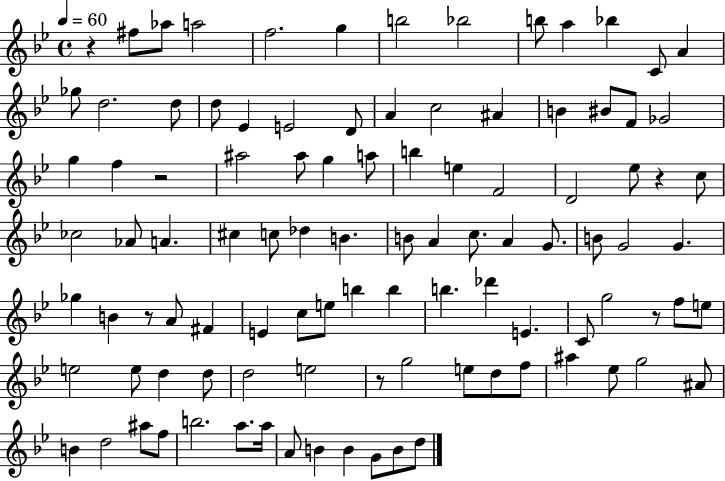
X:1
T:
M:C
L:1/8
Q:1/4=60
K:Bb
z2 ^f _a =a4 | f6 g2 | =b4 _b4 | =b a2 _b2 C A2 |
_g d6 d | d E2 =E4 D | A2 c4 ^A2 | =B2 ^B F _G4 |
g2 f2 z4 | ^a4 ^a g2 =a | =b2 =e2 F4 | D4 e z2 c |
_c4 _A =A3 | ^c2 =c _d2 =B3 | =B A2 c3/2 A2 G3/2 | =B G4 G3 |
_g2 =B2 z A ^F2 | =E2 c =e =b2 =b2 | =b3 _d'2 =E3 | C g4 z f =e |
=e4 =e d2 d | d4 =e4 | z g4 =e d f | ^a2 e g4 ^A |
=B2 d4 ^a f | =b6 a3/2 a/2 | A =B2 =B2 G =B d |]